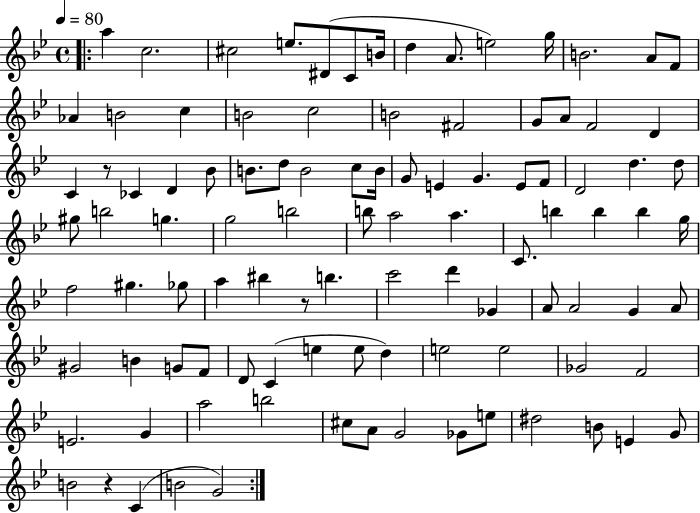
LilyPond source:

{
  \clef treble
  \time 4/4
  \defaultTimeSignature
  \key bes \major
  \tempo 4 = 80
  \repeat volta 2 { \bar ".|:" a''4 c''2. | cis''2 e''8. dis'8( c'8 b'16 | d''4 a'8. e''2) g''16 | b'2. a'8 f'8 | \break aes'4 b'2 c''4 | b'2 c''2 | b'2 fis'2 | g'8 a'8 f'2 d'4 | \break c'4 r8 ces'4 d'4 bes'8 | b'8. d''8 b'2 c''8 b'16 | g'8 e'4 g'4. e'8 f'8 | d'2 d''4. d''8 | \break gis''8 b''2 g''4. | g''2 b''2 | b''8 a''2 a''4. | c'8. b''4 b''4 b''4 g''16 | \break f''2 gis''4. ges''8 | a''4 bis''4 r8 b''4. | c'''2 d'''4 ges'4 | a'8 a'2 g'4 a'8 | \break gis'2 b'4 g'8 f'8 | d'8 c'4( e''4 e''8 d''4) | e''2 e''2 | ges'2 f'2 | \break e'2. g'4 | a''2 b''2 | cis''8 a'8 g'2 ges'8 e''8 | dis''2 b'8 e'4 g'8 | \break b'2 r4 c'4( | b'2 g'2) | }
}